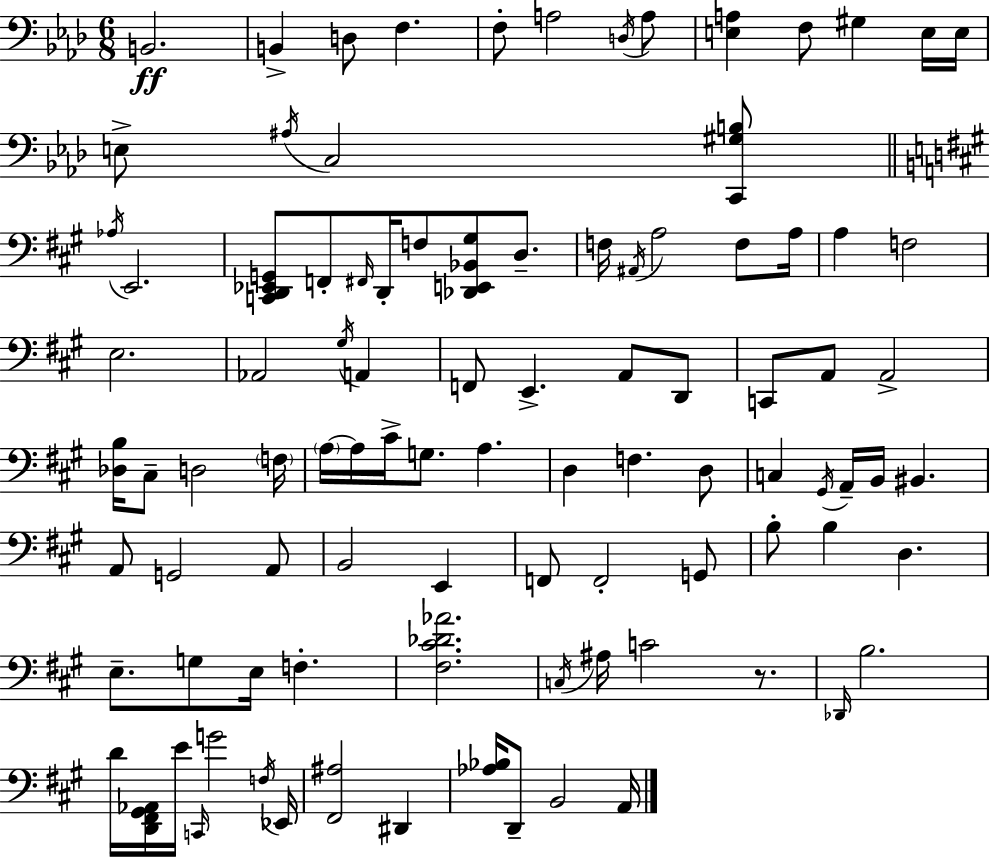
B2/h. B2/q D3/e F3/q. F3/e A3/h {D3/s} A3/e [E3,A3]/q F3/e G#3/q E3/s E3/s E3/e {A#3/s} C3/h [C2,G#3,B3]/e {Ab3/s} E2/h. [C2,D2,Eb2,G2]/e F2/e {F#2/s} D2/s F3/e [Db2,E2,Bb2,G#3]/e D3/e. F3/s {A#2/s} A3/h F3/e A3/s A3/q F3/h E3/h. Ab2/h {G#3/s} A2/q F2/e E2/q. A2/e D2/e C2/e A2/e A2/h [Db3,B3]/s C#3/e D3/h F3/s A3/s A3/s C#4/s G3/e. A3/q. D3/q F3/q. D3/e C3/q {G#2/s} A2/s B2/s B#2/q. A2/e G2/h A2/e B2/h E2/q F2/e F2/h G2/e B3/e B3/q D3/q. E3/e. G3/e E3/s F3/q. [F#3,C#4,Db4,Ab4]/h. {C3/s} A#3/s C4/h R/e. {Db2/s} B3/h. D4/s [D2,F#2,G#2,Ab2]/s E4/s {C2/s} G4/h {F3/s} Eb2/s [F#2,A#3]/h D#2/q [Ab3,Bb3]/s D2/e B2/h A2/s